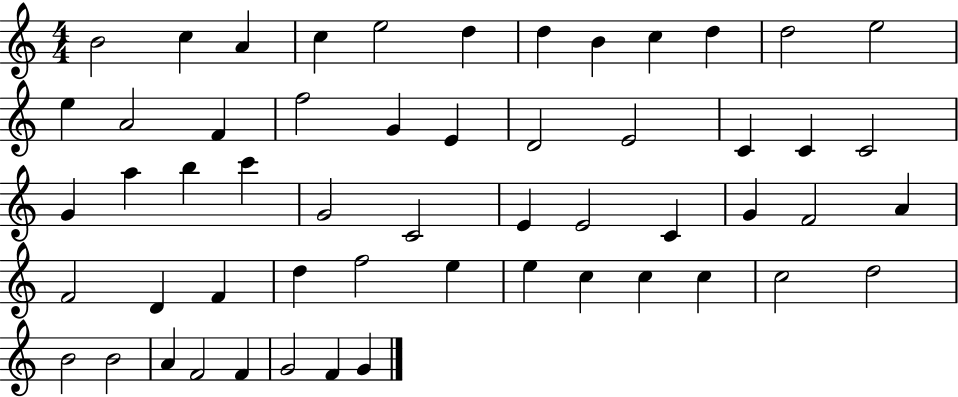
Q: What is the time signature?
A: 4/4